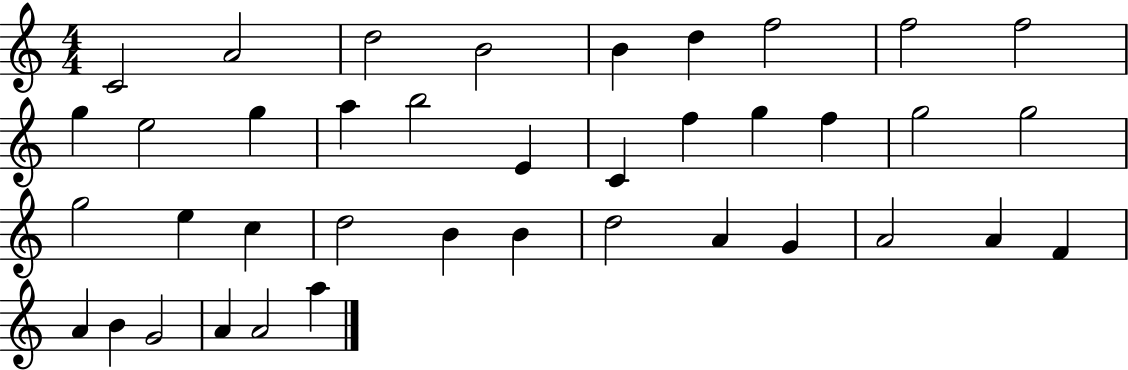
{
  \clef treble
  \numericTimeSignature
  \time 4/4
  \key c \major
  c'2 a'2 | d''2 b'2 | b'4 d''4 f''2 | f''2 f''2 | \break g''4 e''2 g''4 | a''4 b''2 e'4 | c'4 f''4 g''4 f''4 | g''2 g''2 | \break g''2 e''4 c''4 | d''2 b'4 b'4 | d''2 a'4 g'4 | a'2 a'4 f'4 | \break a'4 b'4 g'2 | a'4 a'2 a''4 | \bar "|."
}